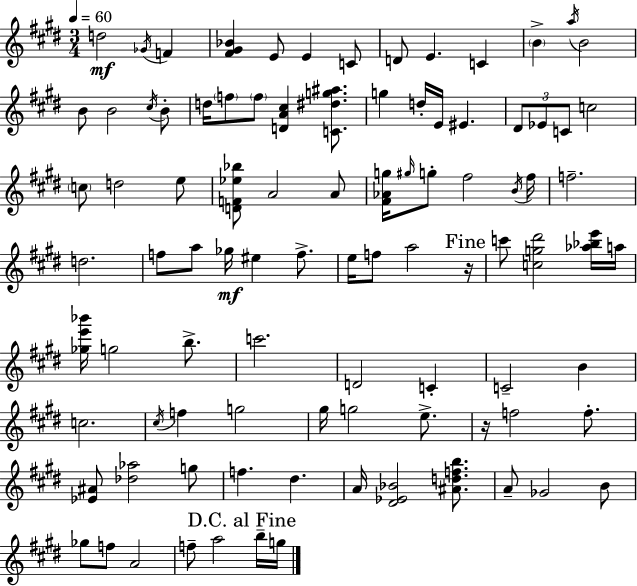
{
  \clef treble
  \numericTimeSignature
  \time 3/4
  \key e \major
  \tempo 4 = 60
  d''2\mf \acciaccatura { ges'16 } f'4 | <fis' gis' bes'>4 e'8 e'4 c'8 | d'8 e'4. c'4 | \parenthesize b'4-> \acciaccatura { a''16 } b'2 | \break b'8 b'2 \acciaccatura { cis''16 } b'8-. | d''16 \parenthesize f''8 \parenthesize f''8 <d' a' cis''>4 <c' dis'' g'' ais''>8. | g''4 d''16-. e'16 eis'4. | \tuplet 3/2 { dis'8 ees'8 c'8 } c''2 | \break \parenthesize c''8 d''2 e''8 | <d' f' ees'' bes''>8 a'2 a'8 | <fis' aes' g''>16 \grace { gis''16 } g''8-. fis''2 \acciaccatura { b'16 } fis''16 | f''2.-- | \break d''2. | f''8 a''8 ges''16\mf eis''4 f''8.-> | e''16 f''8 a''2 r16 | \once \override Score.RehearsalMark.break-visibility = #begin-of-line-invisible \once \override Score.RehearsalMark.self-alignment-X = #RIGHT \mark "Fine" c'''8 <c'' g'' dis'''>2 <aes'' bes'' e'''>16 a''16 | \break <ges'' e''' bes'''>16 g''2 b''8.-> | c'''2. | d'2 c'4-. | c'2-- b'4 | \break c''2. | \acciaccatura { cis''16 } f''4 g''2 | gis''16 g''2 e''8.-> | r16 f''2 f''8.-. | \break <ees' ais'>8 <des'' aes''>2 g''8 | f''4. dis''4. | a'16 <dis' ees' bes'>2 <ais' d'' f'' b''>8. | a'8-- ges'2 b'8 | \break ges''8 f''8 a'2 | f''8-- a''2 b''16-- g''16 | \once \override Score.RehearsalMark.break-visibility = #begin-of-line-invisible \once \override Score.RehearsalMark.self-alignment-X = #RIGHT \mark "D.C. al Fine" \bar "|."
}